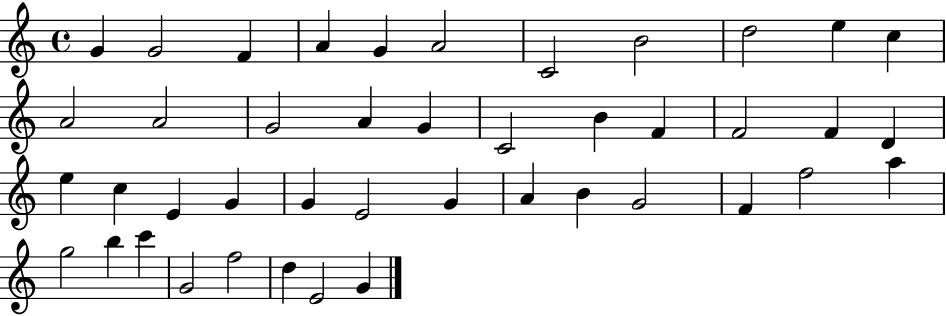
G4/q G4/h F4/q A4/q G4/q A4/h C4/h B4/h D5/h E5/q C5/q A4/h A4/h G4/h A4/q G4/q C4/h B4/q F4/q F4/h F4/q D4/q E5/q C5/q E4/q G4/q G4/q E4/h G4/q A4/q B4/q G4/h F4/q F5/h A5/q G5/h B5/q C6/q G4/h F5/h D5/q E4/h G4/q